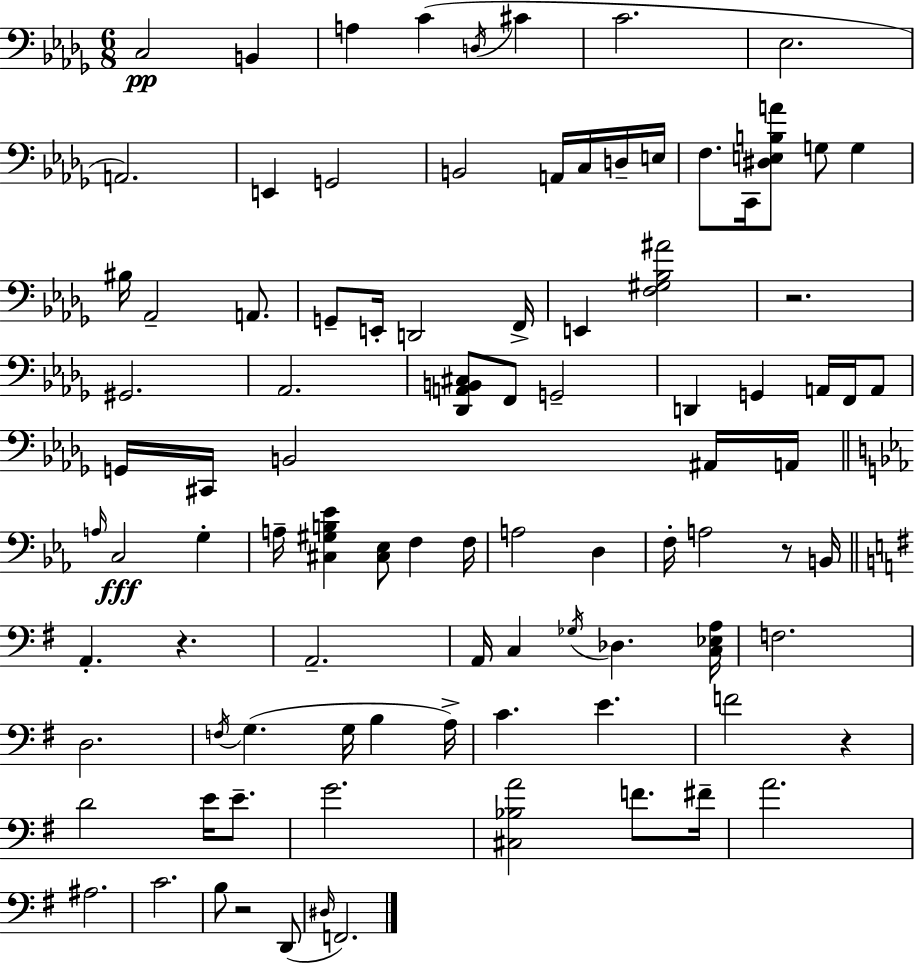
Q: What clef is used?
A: bass